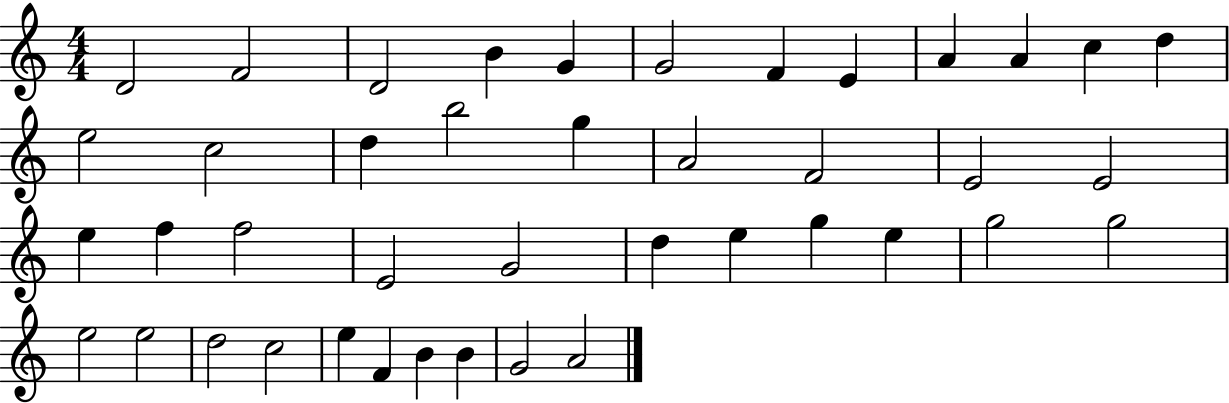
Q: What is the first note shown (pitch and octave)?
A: D4